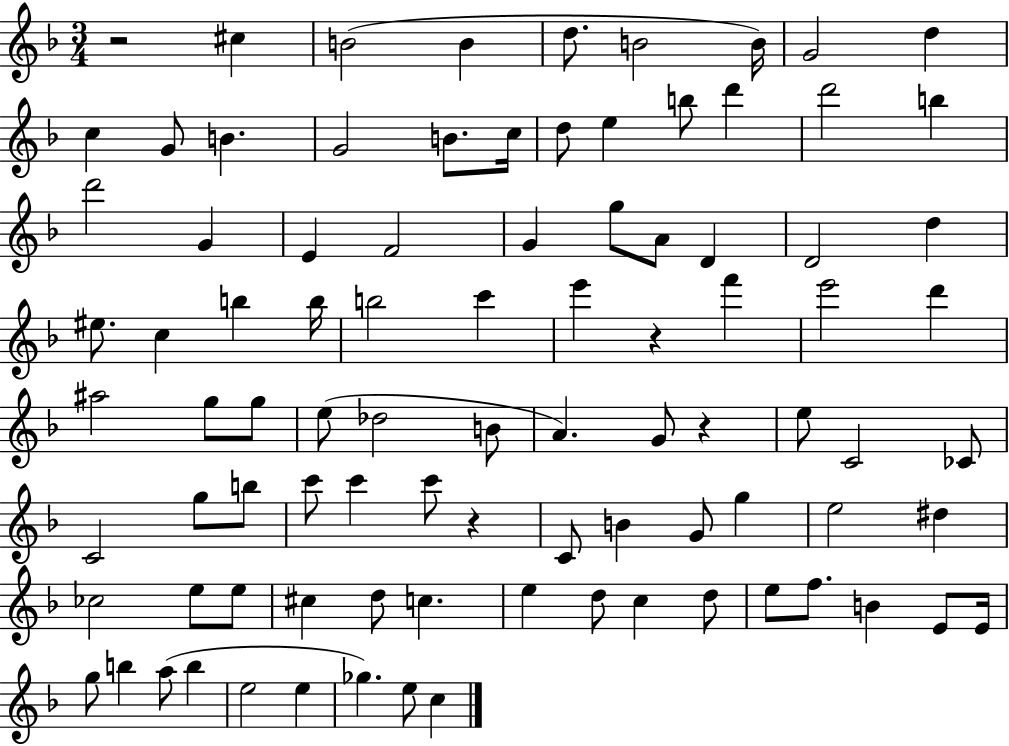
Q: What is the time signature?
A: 3/4